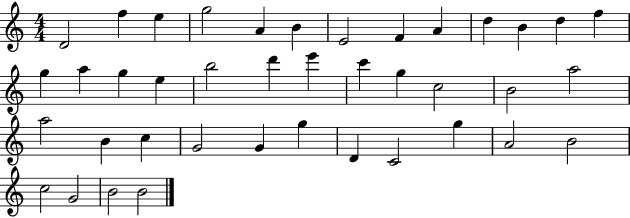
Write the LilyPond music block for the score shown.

{
  \clef treble
  \numericTimeSignature
  \time 4/4
  \key c \major
  d'2 f''4 e''4 | g''2 a'4 b'4 | e'2 f'4 a'4 | d''4 b'4 d''4 f''4 | \break g''4 a''4 g''4 e''4 | b''2 d'''4 e'''4 | c'''4 g''4 c''2 | b'2 a''2 | \break a''2 b'4 c''4 | g'2 g'4 g''4 | d'4 c'2 g''4 | a'2 b'2 | \break c''2 g'2 | b'2 b'2 | \bar "|."
}